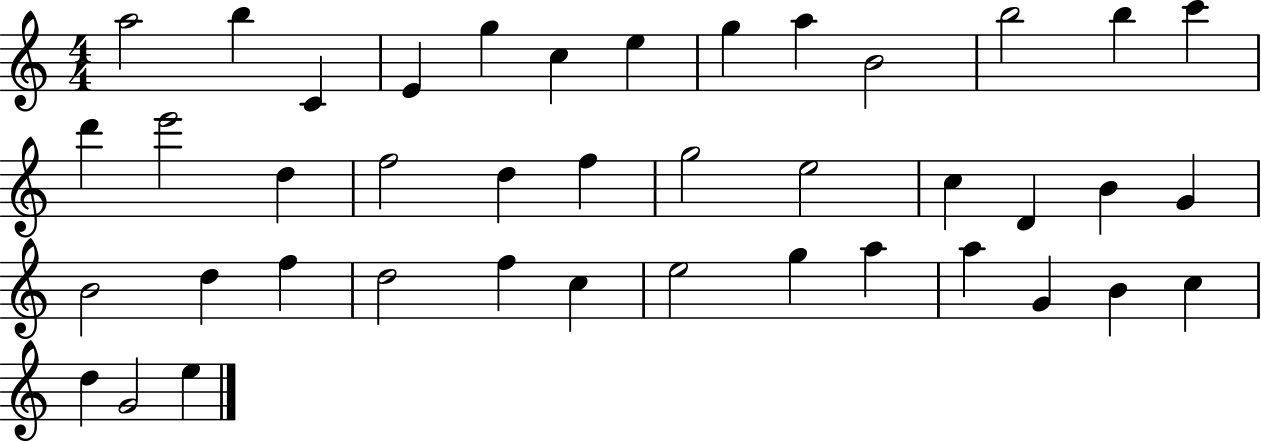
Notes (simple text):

A5/h B5/q C4/q E4/q G5/q C5/q E5/q G5/q A5/q B4/h B5/h B5/q C6/q D6/q E6/h D5/q F5/h D5/q F5/q G5/h E5/h C5/q D4/q B4/q G4/q B4/h D5/q F5/q D5/h F5/q C5/q E5/h G5/q A5/q A5/q G4/q B4/q C5/q D5/q G4/h E5/q